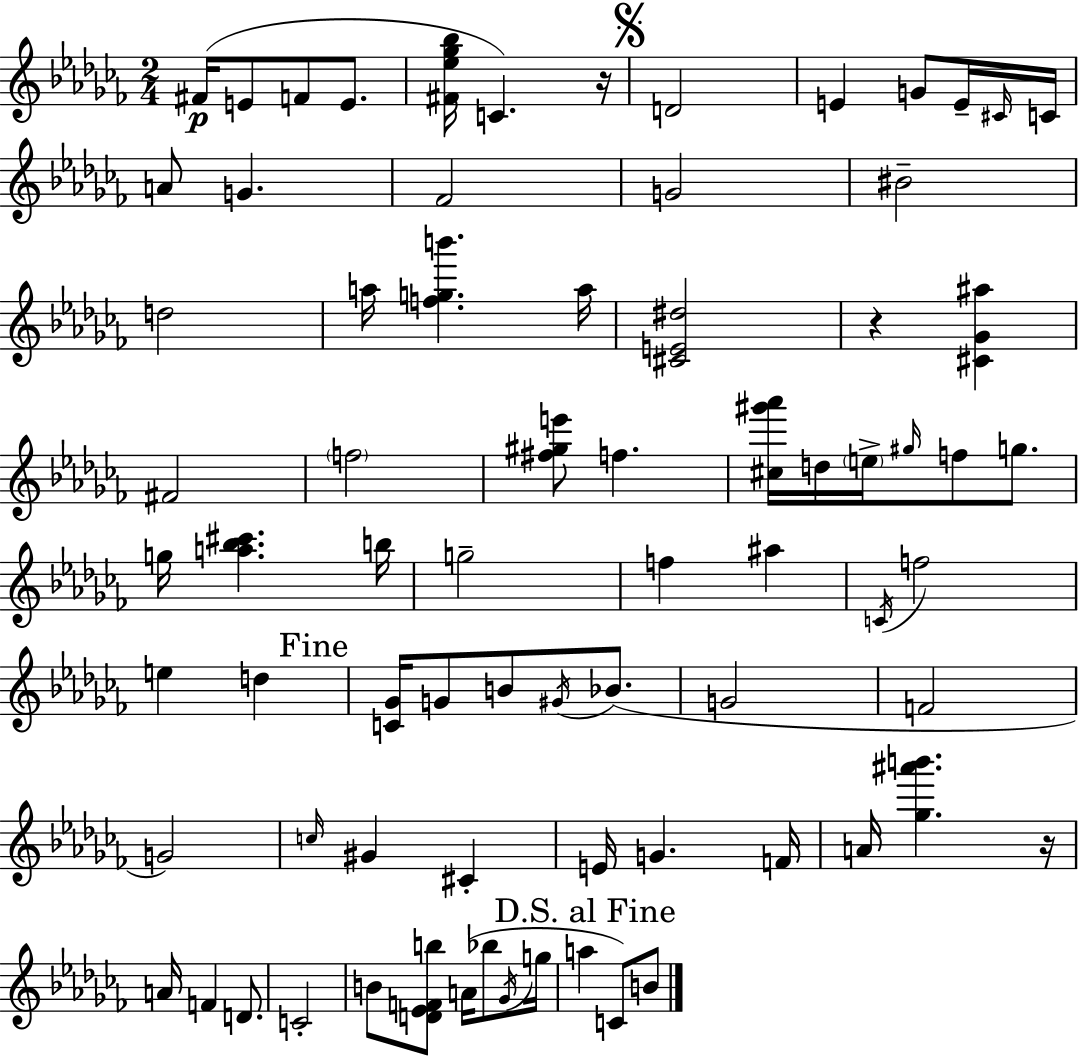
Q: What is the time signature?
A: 2/4